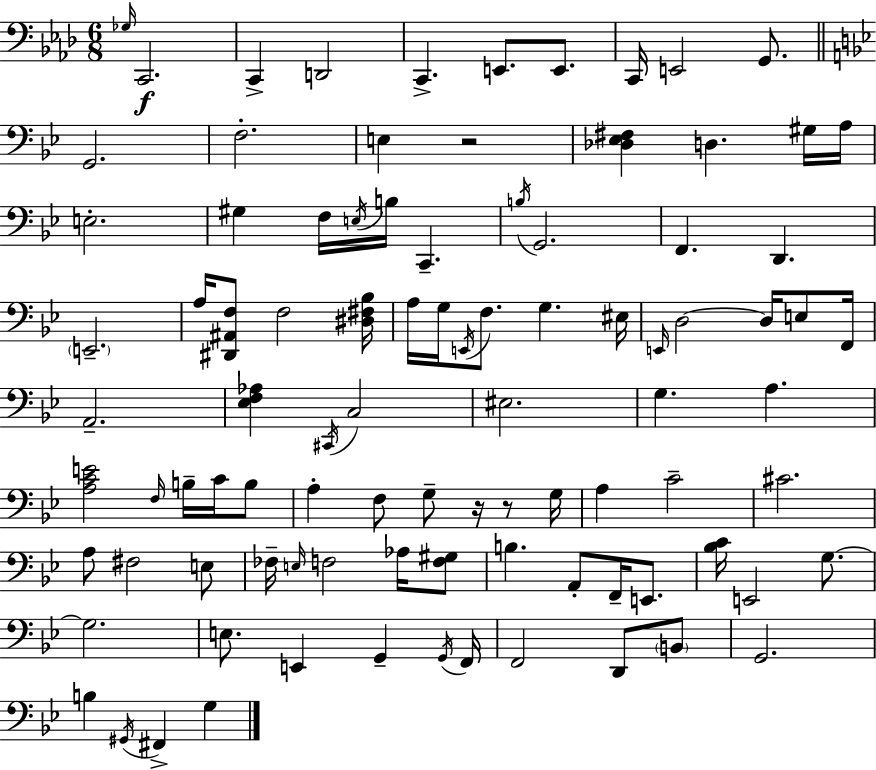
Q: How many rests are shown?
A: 3